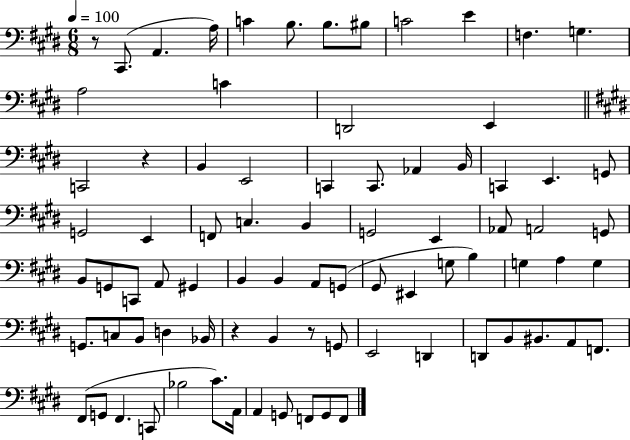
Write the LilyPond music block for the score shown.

{
  \clef bass
  \numericTimeSignature
  \time 6/8
  \key e \major
  \tempo 4 = 100
  r8 cis,8.( a,4. a16) | c'4 b8. b8. bis8 | c'2 e'4 | f4. g4. | \break a2 c'4 | d,2 e,4 | \bar "||" \break \key e \major c,2 r4 | b,4 e,2 | c,4 c,8. aes,4 b,16 | c,4 e,4. g,8 | \break g,2 e,4 | f,8 c4. b,4 | g,2 e,4 | aes,8 a,2 g,8 | \break b,8 g,8 c,8 a,8 gis,4 | b,4 b,4 a,8 g,8( | gis,8 eis,4 g8 b4) | g4 a4 g4 | \break g,8. c8 b,8 d4 bes,16 | r4 b,4 r8 g,8 | e,2 d,4 | d,8 b,8 bis,8. a,8 f,8. | \break fis,8( g,8 fis,4. c,8 | bes2 cis'8.) a,16 | a,4 g,8 f,8 g,8 f,8 | \bar "|."
}